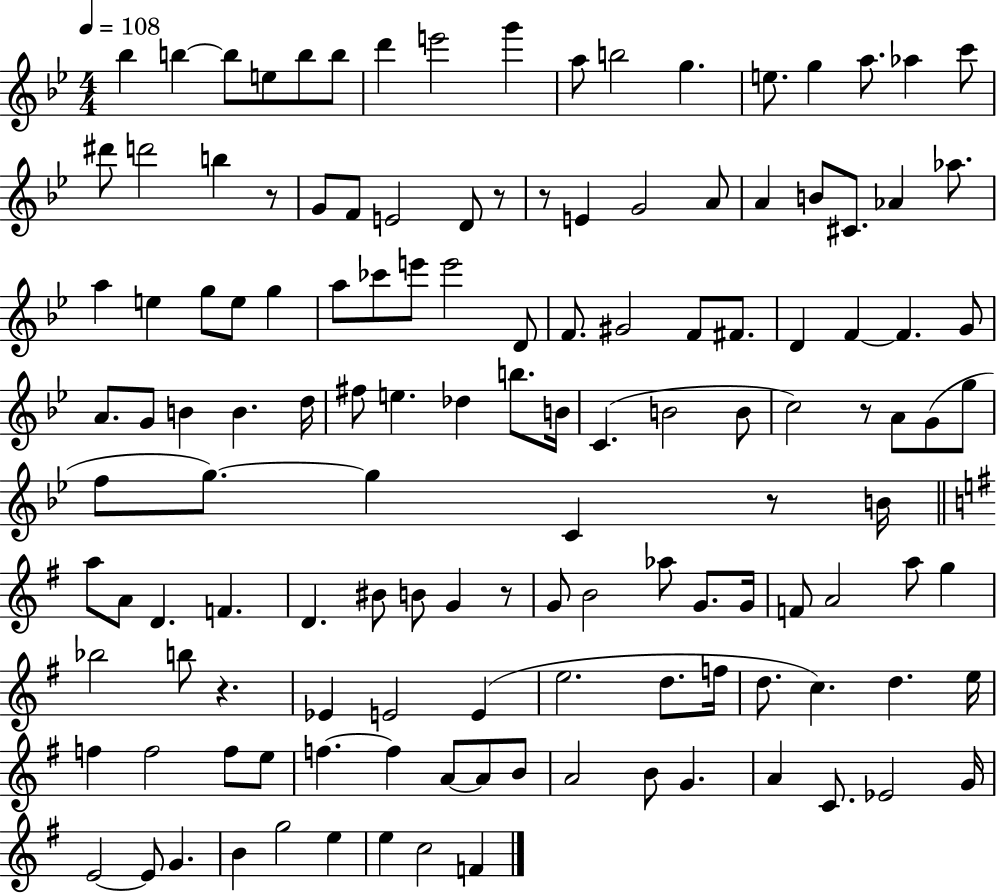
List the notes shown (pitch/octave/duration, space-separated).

Bb5/q B5/q B5/e E5/e B5/e B5/e D6/q E6/h G6/q A5/e B5/h G5/q. E5/e. G5/q A5/e. Ab5/q C6/e D#6/e D6/h B5/q R/e G4/e F4/e E4/h D4/e R/e R/e E4/q G4/h A4/e A4/q B4/e C#4/e. Ab4/q Ab5/e. A5/q E5/q G5/e E5/e G5/q A5/e Cb6/e E6/e E6/h D4/e F4/e. G#4/h F4/e F#4/e. D4/q F4/q F4/q. G4/e A4/e. G4/e B4/q B4/q. D5/s F#5/e E5/q. Db5/q B5/e. B4/s C4/q. B4/h B4/e C5/h R/e A4/e G4/e G5/e F5/e G5/e. G5/q C4/q R/e B4/s A5/e A4/e D4/q. F4/q. D4/q. B#4/e B4/e G4/q R/e G4/e B4/h Ab5/e G4/e. G4/s F4/e A4/h A5/e G5/q Bb5/h B5/e R/q. Eb4/q E4/h E4/q E5/h. D5/e. F5/s D5/e. C5/q. D5/q. E5/s F5/q F5/h F5/e E5/e F5/q. F5/q A4/e A4/e B4/e A4/h B4/e G4/q. A4/q C4/e. Eb4/h G4/s E4/h E4/e G4/q. B4/q G5/h E5/q E5/q C5/h F4/q